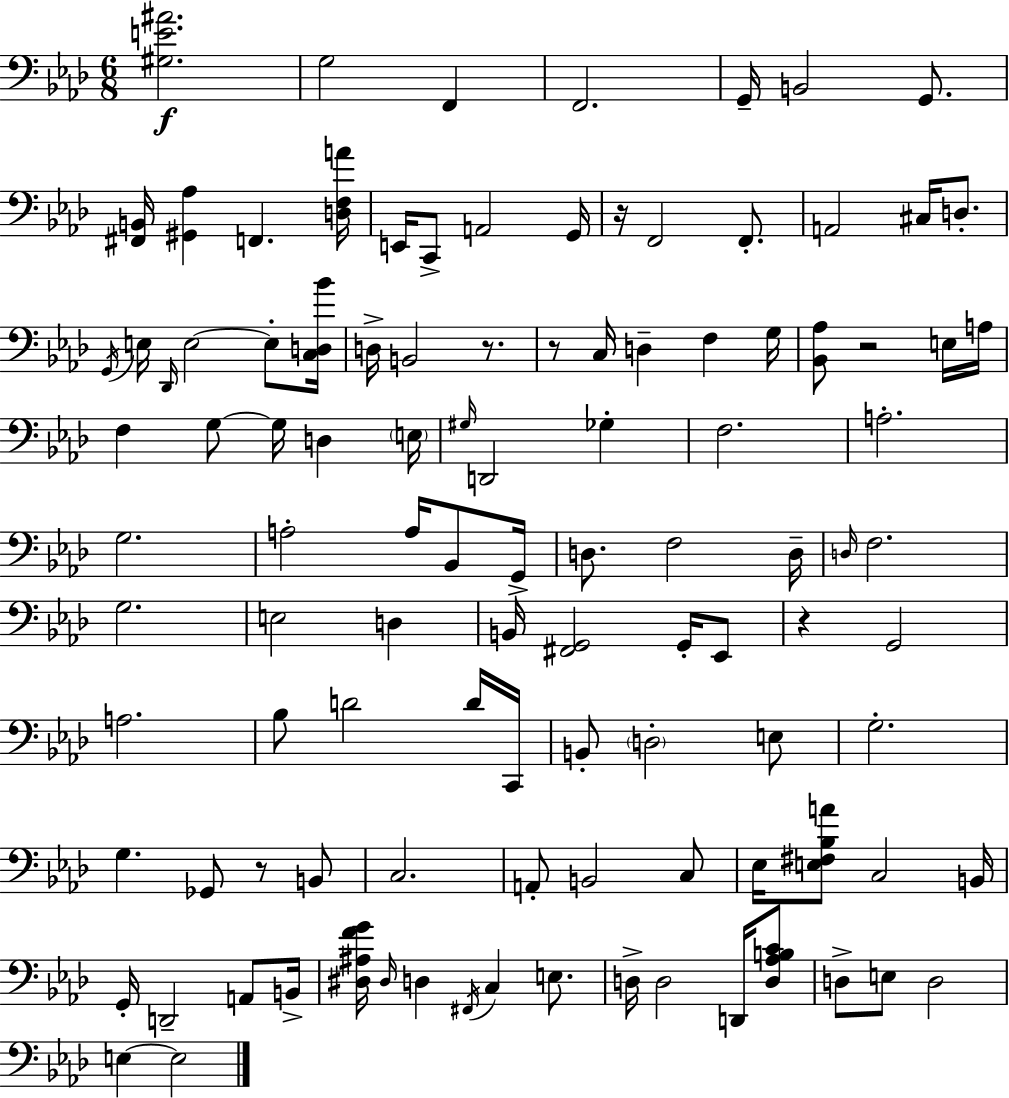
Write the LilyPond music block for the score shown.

{
  \clef bass
  \numericTimeSignature
  \time 6/8
  \key aes \major
  <gis e' ais'>2.\f | g2 f,4 | f,2. | g,16-- b,2 g,8. | \break <fis, b,>16 <gis, aes>4 f,4. <d f a'>16 | e,16 c,8-> a,2 g,16 | r16 f,2 f,8.-. | a,2 cis16 d8.-. | \break \acciaccatura { g,16 } e16 \grace { des,16 } e2~ e8-. <c d bes'>16 | d16-> b,2 r8. | r8 c16 d4-- f4 g16 | <bes, aes>8 r2 e16 a16 | \break f4 g8~ g16 d4 \parenthesize e16 | \grace { gis16 } d,2 ges4-. | f2. | a2.-. | \break g2. | a2-. a16 bes,8 g,16-> | d8. f2 d16-- | \grace { d16 } f2. | \break g2. | e2 d4 | b,16 <fis, g,>2 g,16-. ees,8 | r4 g,2 | \break a2. | bes8 d'2 d'16 c,16 | b,8-. \parenthesize d2-. e8 | g2.-. | \break g4. ges,8 r8 b,8 | c2. | a,8-. b,2 c8 | ees16 <e fis bes a'>8 c2 b,16 | \break g,16-. d,2-- a,8 b,16-> | <dis ais f' g'>16 \grace { dis16 } d4 \acciaccatura { fis,16 } c4 e8. | d16-> d2 d,16 <d aes b c'>8 | d8-> e8 d2 | \break e4~ e2 | \bar "|."
}